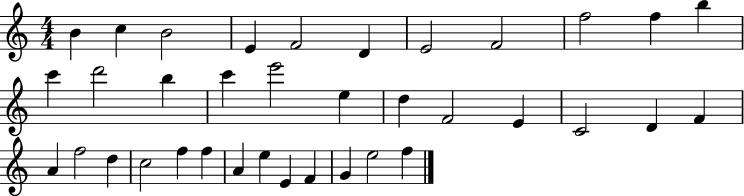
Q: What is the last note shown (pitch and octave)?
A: F5